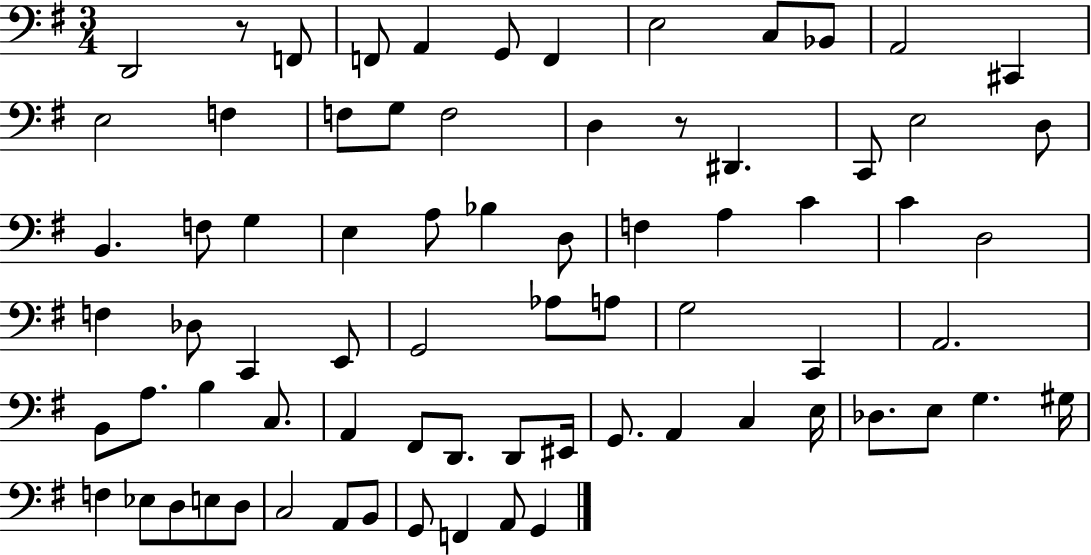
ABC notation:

X:1
T:
M:3/4
L:1/8
K:G clef=bass
D,,4 z =F,, | =F,, A,,2 G,, =F,,2 | E,4 C, _B,, | A,,4 ^C,,2 |
E,4 =F,2 | =F, G, =F,4 | D,2 z ^D,,3 | C,, E,4 D, |
B,,3 =F, G,2 | E,2 A, _B,2 D, | =F,2 A,2 C2 | C2 D,4 |
=F,2 _D, C,,2 E,, | G,,4 _A, =A, | G,4 C,,2 | A,,6 |
B,, A,3/2 B,2 C,3/2 | A,,2 F,, D,,3/2 D,, ^E,,/2 | G,,3/2 A,,2 C,2 E,/2 | _D,3/2 E, G,3 ^G,/2 |
=F,2 _E, D, =E, D, | C,4 A,, B,, | G,, =F,,2 A,, G,,2 |]